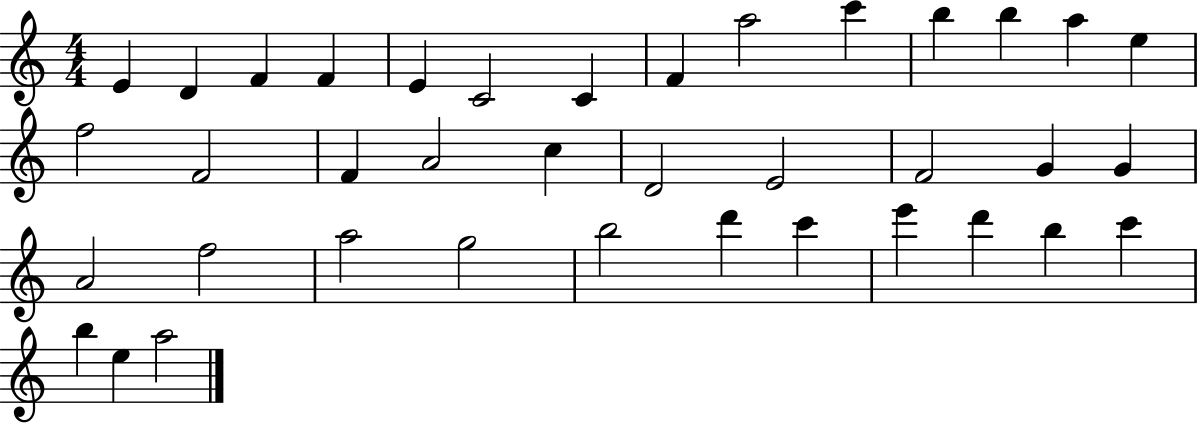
E4/q D4/q F4/q F4/q E4/q C4/h C4/q F4/q A5/h C6/q B5/q B5/q A5/q E5/q F5/h F4/h F4/q A4/h C5/q D4/h E4/h F4/h G4/q G4/q A4/h F5/h A5/h G5/h B5/h D6/q C6/q E6/q D6/q B5/q C6/q B5/q E5/q A5/h